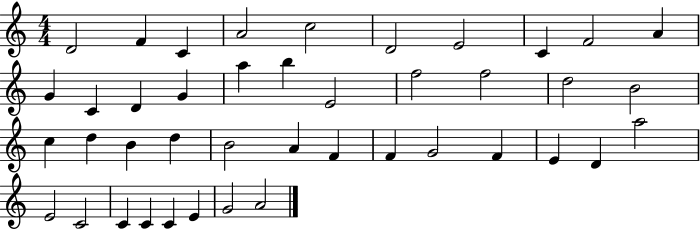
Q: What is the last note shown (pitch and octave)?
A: A4